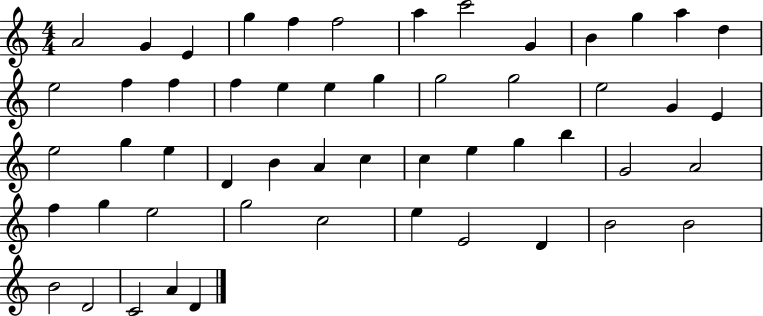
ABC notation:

X:1
T:
M:4/4
L:1/8
K:C
A4 G2 E2 | g2 f2 f4 | a2 c'4 G2 | B2 g2 a2 d2 |
e4 f2 f2 | f2 e2 e2 g2 | g4 g4 | e4 G2 E2 |
e4 g2 e2 | D2 B2 A2 c2 | c2 e2 g2 b2 | G4 A4 |
f2 g2 e4 | g4 c4 | e2 E4 D2 | B4 B4 |
B4 D4 | C4 A2 D2 |]